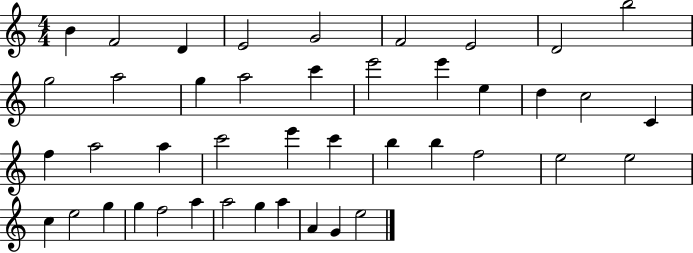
X:1
T:
M:4/4
L:1/8
K:C
B2 F4 D2 | E4 G4 | F4 E4 | D4 b4 |
g4 a4 | g2 a4 c'2 | e'4 e'2 e2 | d2 c4 C2 |
f2 a4 a2 | c'4 e'2 c'2 | b2 b2 f4 | e4 e4 |
c2 e4 g2 | g2 f4 a2 | a4 g2 a2 | A2 G2 e4 |]